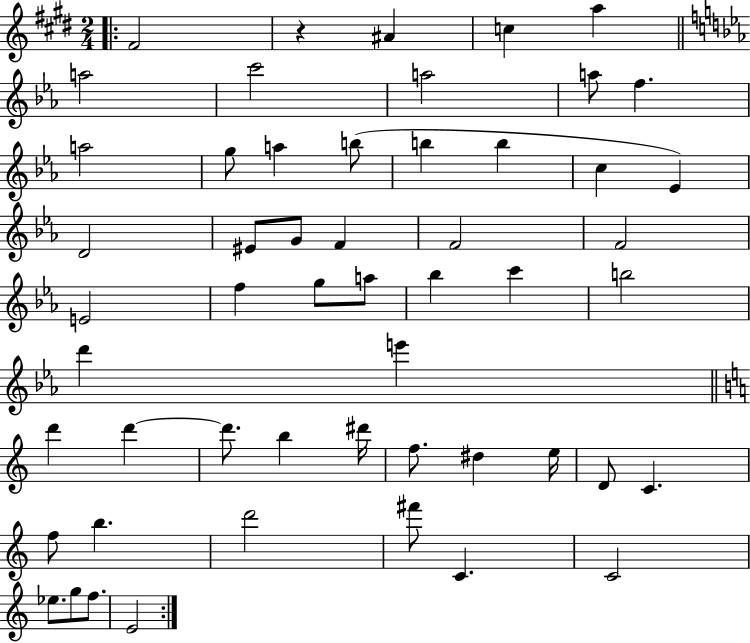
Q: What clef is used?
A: treble